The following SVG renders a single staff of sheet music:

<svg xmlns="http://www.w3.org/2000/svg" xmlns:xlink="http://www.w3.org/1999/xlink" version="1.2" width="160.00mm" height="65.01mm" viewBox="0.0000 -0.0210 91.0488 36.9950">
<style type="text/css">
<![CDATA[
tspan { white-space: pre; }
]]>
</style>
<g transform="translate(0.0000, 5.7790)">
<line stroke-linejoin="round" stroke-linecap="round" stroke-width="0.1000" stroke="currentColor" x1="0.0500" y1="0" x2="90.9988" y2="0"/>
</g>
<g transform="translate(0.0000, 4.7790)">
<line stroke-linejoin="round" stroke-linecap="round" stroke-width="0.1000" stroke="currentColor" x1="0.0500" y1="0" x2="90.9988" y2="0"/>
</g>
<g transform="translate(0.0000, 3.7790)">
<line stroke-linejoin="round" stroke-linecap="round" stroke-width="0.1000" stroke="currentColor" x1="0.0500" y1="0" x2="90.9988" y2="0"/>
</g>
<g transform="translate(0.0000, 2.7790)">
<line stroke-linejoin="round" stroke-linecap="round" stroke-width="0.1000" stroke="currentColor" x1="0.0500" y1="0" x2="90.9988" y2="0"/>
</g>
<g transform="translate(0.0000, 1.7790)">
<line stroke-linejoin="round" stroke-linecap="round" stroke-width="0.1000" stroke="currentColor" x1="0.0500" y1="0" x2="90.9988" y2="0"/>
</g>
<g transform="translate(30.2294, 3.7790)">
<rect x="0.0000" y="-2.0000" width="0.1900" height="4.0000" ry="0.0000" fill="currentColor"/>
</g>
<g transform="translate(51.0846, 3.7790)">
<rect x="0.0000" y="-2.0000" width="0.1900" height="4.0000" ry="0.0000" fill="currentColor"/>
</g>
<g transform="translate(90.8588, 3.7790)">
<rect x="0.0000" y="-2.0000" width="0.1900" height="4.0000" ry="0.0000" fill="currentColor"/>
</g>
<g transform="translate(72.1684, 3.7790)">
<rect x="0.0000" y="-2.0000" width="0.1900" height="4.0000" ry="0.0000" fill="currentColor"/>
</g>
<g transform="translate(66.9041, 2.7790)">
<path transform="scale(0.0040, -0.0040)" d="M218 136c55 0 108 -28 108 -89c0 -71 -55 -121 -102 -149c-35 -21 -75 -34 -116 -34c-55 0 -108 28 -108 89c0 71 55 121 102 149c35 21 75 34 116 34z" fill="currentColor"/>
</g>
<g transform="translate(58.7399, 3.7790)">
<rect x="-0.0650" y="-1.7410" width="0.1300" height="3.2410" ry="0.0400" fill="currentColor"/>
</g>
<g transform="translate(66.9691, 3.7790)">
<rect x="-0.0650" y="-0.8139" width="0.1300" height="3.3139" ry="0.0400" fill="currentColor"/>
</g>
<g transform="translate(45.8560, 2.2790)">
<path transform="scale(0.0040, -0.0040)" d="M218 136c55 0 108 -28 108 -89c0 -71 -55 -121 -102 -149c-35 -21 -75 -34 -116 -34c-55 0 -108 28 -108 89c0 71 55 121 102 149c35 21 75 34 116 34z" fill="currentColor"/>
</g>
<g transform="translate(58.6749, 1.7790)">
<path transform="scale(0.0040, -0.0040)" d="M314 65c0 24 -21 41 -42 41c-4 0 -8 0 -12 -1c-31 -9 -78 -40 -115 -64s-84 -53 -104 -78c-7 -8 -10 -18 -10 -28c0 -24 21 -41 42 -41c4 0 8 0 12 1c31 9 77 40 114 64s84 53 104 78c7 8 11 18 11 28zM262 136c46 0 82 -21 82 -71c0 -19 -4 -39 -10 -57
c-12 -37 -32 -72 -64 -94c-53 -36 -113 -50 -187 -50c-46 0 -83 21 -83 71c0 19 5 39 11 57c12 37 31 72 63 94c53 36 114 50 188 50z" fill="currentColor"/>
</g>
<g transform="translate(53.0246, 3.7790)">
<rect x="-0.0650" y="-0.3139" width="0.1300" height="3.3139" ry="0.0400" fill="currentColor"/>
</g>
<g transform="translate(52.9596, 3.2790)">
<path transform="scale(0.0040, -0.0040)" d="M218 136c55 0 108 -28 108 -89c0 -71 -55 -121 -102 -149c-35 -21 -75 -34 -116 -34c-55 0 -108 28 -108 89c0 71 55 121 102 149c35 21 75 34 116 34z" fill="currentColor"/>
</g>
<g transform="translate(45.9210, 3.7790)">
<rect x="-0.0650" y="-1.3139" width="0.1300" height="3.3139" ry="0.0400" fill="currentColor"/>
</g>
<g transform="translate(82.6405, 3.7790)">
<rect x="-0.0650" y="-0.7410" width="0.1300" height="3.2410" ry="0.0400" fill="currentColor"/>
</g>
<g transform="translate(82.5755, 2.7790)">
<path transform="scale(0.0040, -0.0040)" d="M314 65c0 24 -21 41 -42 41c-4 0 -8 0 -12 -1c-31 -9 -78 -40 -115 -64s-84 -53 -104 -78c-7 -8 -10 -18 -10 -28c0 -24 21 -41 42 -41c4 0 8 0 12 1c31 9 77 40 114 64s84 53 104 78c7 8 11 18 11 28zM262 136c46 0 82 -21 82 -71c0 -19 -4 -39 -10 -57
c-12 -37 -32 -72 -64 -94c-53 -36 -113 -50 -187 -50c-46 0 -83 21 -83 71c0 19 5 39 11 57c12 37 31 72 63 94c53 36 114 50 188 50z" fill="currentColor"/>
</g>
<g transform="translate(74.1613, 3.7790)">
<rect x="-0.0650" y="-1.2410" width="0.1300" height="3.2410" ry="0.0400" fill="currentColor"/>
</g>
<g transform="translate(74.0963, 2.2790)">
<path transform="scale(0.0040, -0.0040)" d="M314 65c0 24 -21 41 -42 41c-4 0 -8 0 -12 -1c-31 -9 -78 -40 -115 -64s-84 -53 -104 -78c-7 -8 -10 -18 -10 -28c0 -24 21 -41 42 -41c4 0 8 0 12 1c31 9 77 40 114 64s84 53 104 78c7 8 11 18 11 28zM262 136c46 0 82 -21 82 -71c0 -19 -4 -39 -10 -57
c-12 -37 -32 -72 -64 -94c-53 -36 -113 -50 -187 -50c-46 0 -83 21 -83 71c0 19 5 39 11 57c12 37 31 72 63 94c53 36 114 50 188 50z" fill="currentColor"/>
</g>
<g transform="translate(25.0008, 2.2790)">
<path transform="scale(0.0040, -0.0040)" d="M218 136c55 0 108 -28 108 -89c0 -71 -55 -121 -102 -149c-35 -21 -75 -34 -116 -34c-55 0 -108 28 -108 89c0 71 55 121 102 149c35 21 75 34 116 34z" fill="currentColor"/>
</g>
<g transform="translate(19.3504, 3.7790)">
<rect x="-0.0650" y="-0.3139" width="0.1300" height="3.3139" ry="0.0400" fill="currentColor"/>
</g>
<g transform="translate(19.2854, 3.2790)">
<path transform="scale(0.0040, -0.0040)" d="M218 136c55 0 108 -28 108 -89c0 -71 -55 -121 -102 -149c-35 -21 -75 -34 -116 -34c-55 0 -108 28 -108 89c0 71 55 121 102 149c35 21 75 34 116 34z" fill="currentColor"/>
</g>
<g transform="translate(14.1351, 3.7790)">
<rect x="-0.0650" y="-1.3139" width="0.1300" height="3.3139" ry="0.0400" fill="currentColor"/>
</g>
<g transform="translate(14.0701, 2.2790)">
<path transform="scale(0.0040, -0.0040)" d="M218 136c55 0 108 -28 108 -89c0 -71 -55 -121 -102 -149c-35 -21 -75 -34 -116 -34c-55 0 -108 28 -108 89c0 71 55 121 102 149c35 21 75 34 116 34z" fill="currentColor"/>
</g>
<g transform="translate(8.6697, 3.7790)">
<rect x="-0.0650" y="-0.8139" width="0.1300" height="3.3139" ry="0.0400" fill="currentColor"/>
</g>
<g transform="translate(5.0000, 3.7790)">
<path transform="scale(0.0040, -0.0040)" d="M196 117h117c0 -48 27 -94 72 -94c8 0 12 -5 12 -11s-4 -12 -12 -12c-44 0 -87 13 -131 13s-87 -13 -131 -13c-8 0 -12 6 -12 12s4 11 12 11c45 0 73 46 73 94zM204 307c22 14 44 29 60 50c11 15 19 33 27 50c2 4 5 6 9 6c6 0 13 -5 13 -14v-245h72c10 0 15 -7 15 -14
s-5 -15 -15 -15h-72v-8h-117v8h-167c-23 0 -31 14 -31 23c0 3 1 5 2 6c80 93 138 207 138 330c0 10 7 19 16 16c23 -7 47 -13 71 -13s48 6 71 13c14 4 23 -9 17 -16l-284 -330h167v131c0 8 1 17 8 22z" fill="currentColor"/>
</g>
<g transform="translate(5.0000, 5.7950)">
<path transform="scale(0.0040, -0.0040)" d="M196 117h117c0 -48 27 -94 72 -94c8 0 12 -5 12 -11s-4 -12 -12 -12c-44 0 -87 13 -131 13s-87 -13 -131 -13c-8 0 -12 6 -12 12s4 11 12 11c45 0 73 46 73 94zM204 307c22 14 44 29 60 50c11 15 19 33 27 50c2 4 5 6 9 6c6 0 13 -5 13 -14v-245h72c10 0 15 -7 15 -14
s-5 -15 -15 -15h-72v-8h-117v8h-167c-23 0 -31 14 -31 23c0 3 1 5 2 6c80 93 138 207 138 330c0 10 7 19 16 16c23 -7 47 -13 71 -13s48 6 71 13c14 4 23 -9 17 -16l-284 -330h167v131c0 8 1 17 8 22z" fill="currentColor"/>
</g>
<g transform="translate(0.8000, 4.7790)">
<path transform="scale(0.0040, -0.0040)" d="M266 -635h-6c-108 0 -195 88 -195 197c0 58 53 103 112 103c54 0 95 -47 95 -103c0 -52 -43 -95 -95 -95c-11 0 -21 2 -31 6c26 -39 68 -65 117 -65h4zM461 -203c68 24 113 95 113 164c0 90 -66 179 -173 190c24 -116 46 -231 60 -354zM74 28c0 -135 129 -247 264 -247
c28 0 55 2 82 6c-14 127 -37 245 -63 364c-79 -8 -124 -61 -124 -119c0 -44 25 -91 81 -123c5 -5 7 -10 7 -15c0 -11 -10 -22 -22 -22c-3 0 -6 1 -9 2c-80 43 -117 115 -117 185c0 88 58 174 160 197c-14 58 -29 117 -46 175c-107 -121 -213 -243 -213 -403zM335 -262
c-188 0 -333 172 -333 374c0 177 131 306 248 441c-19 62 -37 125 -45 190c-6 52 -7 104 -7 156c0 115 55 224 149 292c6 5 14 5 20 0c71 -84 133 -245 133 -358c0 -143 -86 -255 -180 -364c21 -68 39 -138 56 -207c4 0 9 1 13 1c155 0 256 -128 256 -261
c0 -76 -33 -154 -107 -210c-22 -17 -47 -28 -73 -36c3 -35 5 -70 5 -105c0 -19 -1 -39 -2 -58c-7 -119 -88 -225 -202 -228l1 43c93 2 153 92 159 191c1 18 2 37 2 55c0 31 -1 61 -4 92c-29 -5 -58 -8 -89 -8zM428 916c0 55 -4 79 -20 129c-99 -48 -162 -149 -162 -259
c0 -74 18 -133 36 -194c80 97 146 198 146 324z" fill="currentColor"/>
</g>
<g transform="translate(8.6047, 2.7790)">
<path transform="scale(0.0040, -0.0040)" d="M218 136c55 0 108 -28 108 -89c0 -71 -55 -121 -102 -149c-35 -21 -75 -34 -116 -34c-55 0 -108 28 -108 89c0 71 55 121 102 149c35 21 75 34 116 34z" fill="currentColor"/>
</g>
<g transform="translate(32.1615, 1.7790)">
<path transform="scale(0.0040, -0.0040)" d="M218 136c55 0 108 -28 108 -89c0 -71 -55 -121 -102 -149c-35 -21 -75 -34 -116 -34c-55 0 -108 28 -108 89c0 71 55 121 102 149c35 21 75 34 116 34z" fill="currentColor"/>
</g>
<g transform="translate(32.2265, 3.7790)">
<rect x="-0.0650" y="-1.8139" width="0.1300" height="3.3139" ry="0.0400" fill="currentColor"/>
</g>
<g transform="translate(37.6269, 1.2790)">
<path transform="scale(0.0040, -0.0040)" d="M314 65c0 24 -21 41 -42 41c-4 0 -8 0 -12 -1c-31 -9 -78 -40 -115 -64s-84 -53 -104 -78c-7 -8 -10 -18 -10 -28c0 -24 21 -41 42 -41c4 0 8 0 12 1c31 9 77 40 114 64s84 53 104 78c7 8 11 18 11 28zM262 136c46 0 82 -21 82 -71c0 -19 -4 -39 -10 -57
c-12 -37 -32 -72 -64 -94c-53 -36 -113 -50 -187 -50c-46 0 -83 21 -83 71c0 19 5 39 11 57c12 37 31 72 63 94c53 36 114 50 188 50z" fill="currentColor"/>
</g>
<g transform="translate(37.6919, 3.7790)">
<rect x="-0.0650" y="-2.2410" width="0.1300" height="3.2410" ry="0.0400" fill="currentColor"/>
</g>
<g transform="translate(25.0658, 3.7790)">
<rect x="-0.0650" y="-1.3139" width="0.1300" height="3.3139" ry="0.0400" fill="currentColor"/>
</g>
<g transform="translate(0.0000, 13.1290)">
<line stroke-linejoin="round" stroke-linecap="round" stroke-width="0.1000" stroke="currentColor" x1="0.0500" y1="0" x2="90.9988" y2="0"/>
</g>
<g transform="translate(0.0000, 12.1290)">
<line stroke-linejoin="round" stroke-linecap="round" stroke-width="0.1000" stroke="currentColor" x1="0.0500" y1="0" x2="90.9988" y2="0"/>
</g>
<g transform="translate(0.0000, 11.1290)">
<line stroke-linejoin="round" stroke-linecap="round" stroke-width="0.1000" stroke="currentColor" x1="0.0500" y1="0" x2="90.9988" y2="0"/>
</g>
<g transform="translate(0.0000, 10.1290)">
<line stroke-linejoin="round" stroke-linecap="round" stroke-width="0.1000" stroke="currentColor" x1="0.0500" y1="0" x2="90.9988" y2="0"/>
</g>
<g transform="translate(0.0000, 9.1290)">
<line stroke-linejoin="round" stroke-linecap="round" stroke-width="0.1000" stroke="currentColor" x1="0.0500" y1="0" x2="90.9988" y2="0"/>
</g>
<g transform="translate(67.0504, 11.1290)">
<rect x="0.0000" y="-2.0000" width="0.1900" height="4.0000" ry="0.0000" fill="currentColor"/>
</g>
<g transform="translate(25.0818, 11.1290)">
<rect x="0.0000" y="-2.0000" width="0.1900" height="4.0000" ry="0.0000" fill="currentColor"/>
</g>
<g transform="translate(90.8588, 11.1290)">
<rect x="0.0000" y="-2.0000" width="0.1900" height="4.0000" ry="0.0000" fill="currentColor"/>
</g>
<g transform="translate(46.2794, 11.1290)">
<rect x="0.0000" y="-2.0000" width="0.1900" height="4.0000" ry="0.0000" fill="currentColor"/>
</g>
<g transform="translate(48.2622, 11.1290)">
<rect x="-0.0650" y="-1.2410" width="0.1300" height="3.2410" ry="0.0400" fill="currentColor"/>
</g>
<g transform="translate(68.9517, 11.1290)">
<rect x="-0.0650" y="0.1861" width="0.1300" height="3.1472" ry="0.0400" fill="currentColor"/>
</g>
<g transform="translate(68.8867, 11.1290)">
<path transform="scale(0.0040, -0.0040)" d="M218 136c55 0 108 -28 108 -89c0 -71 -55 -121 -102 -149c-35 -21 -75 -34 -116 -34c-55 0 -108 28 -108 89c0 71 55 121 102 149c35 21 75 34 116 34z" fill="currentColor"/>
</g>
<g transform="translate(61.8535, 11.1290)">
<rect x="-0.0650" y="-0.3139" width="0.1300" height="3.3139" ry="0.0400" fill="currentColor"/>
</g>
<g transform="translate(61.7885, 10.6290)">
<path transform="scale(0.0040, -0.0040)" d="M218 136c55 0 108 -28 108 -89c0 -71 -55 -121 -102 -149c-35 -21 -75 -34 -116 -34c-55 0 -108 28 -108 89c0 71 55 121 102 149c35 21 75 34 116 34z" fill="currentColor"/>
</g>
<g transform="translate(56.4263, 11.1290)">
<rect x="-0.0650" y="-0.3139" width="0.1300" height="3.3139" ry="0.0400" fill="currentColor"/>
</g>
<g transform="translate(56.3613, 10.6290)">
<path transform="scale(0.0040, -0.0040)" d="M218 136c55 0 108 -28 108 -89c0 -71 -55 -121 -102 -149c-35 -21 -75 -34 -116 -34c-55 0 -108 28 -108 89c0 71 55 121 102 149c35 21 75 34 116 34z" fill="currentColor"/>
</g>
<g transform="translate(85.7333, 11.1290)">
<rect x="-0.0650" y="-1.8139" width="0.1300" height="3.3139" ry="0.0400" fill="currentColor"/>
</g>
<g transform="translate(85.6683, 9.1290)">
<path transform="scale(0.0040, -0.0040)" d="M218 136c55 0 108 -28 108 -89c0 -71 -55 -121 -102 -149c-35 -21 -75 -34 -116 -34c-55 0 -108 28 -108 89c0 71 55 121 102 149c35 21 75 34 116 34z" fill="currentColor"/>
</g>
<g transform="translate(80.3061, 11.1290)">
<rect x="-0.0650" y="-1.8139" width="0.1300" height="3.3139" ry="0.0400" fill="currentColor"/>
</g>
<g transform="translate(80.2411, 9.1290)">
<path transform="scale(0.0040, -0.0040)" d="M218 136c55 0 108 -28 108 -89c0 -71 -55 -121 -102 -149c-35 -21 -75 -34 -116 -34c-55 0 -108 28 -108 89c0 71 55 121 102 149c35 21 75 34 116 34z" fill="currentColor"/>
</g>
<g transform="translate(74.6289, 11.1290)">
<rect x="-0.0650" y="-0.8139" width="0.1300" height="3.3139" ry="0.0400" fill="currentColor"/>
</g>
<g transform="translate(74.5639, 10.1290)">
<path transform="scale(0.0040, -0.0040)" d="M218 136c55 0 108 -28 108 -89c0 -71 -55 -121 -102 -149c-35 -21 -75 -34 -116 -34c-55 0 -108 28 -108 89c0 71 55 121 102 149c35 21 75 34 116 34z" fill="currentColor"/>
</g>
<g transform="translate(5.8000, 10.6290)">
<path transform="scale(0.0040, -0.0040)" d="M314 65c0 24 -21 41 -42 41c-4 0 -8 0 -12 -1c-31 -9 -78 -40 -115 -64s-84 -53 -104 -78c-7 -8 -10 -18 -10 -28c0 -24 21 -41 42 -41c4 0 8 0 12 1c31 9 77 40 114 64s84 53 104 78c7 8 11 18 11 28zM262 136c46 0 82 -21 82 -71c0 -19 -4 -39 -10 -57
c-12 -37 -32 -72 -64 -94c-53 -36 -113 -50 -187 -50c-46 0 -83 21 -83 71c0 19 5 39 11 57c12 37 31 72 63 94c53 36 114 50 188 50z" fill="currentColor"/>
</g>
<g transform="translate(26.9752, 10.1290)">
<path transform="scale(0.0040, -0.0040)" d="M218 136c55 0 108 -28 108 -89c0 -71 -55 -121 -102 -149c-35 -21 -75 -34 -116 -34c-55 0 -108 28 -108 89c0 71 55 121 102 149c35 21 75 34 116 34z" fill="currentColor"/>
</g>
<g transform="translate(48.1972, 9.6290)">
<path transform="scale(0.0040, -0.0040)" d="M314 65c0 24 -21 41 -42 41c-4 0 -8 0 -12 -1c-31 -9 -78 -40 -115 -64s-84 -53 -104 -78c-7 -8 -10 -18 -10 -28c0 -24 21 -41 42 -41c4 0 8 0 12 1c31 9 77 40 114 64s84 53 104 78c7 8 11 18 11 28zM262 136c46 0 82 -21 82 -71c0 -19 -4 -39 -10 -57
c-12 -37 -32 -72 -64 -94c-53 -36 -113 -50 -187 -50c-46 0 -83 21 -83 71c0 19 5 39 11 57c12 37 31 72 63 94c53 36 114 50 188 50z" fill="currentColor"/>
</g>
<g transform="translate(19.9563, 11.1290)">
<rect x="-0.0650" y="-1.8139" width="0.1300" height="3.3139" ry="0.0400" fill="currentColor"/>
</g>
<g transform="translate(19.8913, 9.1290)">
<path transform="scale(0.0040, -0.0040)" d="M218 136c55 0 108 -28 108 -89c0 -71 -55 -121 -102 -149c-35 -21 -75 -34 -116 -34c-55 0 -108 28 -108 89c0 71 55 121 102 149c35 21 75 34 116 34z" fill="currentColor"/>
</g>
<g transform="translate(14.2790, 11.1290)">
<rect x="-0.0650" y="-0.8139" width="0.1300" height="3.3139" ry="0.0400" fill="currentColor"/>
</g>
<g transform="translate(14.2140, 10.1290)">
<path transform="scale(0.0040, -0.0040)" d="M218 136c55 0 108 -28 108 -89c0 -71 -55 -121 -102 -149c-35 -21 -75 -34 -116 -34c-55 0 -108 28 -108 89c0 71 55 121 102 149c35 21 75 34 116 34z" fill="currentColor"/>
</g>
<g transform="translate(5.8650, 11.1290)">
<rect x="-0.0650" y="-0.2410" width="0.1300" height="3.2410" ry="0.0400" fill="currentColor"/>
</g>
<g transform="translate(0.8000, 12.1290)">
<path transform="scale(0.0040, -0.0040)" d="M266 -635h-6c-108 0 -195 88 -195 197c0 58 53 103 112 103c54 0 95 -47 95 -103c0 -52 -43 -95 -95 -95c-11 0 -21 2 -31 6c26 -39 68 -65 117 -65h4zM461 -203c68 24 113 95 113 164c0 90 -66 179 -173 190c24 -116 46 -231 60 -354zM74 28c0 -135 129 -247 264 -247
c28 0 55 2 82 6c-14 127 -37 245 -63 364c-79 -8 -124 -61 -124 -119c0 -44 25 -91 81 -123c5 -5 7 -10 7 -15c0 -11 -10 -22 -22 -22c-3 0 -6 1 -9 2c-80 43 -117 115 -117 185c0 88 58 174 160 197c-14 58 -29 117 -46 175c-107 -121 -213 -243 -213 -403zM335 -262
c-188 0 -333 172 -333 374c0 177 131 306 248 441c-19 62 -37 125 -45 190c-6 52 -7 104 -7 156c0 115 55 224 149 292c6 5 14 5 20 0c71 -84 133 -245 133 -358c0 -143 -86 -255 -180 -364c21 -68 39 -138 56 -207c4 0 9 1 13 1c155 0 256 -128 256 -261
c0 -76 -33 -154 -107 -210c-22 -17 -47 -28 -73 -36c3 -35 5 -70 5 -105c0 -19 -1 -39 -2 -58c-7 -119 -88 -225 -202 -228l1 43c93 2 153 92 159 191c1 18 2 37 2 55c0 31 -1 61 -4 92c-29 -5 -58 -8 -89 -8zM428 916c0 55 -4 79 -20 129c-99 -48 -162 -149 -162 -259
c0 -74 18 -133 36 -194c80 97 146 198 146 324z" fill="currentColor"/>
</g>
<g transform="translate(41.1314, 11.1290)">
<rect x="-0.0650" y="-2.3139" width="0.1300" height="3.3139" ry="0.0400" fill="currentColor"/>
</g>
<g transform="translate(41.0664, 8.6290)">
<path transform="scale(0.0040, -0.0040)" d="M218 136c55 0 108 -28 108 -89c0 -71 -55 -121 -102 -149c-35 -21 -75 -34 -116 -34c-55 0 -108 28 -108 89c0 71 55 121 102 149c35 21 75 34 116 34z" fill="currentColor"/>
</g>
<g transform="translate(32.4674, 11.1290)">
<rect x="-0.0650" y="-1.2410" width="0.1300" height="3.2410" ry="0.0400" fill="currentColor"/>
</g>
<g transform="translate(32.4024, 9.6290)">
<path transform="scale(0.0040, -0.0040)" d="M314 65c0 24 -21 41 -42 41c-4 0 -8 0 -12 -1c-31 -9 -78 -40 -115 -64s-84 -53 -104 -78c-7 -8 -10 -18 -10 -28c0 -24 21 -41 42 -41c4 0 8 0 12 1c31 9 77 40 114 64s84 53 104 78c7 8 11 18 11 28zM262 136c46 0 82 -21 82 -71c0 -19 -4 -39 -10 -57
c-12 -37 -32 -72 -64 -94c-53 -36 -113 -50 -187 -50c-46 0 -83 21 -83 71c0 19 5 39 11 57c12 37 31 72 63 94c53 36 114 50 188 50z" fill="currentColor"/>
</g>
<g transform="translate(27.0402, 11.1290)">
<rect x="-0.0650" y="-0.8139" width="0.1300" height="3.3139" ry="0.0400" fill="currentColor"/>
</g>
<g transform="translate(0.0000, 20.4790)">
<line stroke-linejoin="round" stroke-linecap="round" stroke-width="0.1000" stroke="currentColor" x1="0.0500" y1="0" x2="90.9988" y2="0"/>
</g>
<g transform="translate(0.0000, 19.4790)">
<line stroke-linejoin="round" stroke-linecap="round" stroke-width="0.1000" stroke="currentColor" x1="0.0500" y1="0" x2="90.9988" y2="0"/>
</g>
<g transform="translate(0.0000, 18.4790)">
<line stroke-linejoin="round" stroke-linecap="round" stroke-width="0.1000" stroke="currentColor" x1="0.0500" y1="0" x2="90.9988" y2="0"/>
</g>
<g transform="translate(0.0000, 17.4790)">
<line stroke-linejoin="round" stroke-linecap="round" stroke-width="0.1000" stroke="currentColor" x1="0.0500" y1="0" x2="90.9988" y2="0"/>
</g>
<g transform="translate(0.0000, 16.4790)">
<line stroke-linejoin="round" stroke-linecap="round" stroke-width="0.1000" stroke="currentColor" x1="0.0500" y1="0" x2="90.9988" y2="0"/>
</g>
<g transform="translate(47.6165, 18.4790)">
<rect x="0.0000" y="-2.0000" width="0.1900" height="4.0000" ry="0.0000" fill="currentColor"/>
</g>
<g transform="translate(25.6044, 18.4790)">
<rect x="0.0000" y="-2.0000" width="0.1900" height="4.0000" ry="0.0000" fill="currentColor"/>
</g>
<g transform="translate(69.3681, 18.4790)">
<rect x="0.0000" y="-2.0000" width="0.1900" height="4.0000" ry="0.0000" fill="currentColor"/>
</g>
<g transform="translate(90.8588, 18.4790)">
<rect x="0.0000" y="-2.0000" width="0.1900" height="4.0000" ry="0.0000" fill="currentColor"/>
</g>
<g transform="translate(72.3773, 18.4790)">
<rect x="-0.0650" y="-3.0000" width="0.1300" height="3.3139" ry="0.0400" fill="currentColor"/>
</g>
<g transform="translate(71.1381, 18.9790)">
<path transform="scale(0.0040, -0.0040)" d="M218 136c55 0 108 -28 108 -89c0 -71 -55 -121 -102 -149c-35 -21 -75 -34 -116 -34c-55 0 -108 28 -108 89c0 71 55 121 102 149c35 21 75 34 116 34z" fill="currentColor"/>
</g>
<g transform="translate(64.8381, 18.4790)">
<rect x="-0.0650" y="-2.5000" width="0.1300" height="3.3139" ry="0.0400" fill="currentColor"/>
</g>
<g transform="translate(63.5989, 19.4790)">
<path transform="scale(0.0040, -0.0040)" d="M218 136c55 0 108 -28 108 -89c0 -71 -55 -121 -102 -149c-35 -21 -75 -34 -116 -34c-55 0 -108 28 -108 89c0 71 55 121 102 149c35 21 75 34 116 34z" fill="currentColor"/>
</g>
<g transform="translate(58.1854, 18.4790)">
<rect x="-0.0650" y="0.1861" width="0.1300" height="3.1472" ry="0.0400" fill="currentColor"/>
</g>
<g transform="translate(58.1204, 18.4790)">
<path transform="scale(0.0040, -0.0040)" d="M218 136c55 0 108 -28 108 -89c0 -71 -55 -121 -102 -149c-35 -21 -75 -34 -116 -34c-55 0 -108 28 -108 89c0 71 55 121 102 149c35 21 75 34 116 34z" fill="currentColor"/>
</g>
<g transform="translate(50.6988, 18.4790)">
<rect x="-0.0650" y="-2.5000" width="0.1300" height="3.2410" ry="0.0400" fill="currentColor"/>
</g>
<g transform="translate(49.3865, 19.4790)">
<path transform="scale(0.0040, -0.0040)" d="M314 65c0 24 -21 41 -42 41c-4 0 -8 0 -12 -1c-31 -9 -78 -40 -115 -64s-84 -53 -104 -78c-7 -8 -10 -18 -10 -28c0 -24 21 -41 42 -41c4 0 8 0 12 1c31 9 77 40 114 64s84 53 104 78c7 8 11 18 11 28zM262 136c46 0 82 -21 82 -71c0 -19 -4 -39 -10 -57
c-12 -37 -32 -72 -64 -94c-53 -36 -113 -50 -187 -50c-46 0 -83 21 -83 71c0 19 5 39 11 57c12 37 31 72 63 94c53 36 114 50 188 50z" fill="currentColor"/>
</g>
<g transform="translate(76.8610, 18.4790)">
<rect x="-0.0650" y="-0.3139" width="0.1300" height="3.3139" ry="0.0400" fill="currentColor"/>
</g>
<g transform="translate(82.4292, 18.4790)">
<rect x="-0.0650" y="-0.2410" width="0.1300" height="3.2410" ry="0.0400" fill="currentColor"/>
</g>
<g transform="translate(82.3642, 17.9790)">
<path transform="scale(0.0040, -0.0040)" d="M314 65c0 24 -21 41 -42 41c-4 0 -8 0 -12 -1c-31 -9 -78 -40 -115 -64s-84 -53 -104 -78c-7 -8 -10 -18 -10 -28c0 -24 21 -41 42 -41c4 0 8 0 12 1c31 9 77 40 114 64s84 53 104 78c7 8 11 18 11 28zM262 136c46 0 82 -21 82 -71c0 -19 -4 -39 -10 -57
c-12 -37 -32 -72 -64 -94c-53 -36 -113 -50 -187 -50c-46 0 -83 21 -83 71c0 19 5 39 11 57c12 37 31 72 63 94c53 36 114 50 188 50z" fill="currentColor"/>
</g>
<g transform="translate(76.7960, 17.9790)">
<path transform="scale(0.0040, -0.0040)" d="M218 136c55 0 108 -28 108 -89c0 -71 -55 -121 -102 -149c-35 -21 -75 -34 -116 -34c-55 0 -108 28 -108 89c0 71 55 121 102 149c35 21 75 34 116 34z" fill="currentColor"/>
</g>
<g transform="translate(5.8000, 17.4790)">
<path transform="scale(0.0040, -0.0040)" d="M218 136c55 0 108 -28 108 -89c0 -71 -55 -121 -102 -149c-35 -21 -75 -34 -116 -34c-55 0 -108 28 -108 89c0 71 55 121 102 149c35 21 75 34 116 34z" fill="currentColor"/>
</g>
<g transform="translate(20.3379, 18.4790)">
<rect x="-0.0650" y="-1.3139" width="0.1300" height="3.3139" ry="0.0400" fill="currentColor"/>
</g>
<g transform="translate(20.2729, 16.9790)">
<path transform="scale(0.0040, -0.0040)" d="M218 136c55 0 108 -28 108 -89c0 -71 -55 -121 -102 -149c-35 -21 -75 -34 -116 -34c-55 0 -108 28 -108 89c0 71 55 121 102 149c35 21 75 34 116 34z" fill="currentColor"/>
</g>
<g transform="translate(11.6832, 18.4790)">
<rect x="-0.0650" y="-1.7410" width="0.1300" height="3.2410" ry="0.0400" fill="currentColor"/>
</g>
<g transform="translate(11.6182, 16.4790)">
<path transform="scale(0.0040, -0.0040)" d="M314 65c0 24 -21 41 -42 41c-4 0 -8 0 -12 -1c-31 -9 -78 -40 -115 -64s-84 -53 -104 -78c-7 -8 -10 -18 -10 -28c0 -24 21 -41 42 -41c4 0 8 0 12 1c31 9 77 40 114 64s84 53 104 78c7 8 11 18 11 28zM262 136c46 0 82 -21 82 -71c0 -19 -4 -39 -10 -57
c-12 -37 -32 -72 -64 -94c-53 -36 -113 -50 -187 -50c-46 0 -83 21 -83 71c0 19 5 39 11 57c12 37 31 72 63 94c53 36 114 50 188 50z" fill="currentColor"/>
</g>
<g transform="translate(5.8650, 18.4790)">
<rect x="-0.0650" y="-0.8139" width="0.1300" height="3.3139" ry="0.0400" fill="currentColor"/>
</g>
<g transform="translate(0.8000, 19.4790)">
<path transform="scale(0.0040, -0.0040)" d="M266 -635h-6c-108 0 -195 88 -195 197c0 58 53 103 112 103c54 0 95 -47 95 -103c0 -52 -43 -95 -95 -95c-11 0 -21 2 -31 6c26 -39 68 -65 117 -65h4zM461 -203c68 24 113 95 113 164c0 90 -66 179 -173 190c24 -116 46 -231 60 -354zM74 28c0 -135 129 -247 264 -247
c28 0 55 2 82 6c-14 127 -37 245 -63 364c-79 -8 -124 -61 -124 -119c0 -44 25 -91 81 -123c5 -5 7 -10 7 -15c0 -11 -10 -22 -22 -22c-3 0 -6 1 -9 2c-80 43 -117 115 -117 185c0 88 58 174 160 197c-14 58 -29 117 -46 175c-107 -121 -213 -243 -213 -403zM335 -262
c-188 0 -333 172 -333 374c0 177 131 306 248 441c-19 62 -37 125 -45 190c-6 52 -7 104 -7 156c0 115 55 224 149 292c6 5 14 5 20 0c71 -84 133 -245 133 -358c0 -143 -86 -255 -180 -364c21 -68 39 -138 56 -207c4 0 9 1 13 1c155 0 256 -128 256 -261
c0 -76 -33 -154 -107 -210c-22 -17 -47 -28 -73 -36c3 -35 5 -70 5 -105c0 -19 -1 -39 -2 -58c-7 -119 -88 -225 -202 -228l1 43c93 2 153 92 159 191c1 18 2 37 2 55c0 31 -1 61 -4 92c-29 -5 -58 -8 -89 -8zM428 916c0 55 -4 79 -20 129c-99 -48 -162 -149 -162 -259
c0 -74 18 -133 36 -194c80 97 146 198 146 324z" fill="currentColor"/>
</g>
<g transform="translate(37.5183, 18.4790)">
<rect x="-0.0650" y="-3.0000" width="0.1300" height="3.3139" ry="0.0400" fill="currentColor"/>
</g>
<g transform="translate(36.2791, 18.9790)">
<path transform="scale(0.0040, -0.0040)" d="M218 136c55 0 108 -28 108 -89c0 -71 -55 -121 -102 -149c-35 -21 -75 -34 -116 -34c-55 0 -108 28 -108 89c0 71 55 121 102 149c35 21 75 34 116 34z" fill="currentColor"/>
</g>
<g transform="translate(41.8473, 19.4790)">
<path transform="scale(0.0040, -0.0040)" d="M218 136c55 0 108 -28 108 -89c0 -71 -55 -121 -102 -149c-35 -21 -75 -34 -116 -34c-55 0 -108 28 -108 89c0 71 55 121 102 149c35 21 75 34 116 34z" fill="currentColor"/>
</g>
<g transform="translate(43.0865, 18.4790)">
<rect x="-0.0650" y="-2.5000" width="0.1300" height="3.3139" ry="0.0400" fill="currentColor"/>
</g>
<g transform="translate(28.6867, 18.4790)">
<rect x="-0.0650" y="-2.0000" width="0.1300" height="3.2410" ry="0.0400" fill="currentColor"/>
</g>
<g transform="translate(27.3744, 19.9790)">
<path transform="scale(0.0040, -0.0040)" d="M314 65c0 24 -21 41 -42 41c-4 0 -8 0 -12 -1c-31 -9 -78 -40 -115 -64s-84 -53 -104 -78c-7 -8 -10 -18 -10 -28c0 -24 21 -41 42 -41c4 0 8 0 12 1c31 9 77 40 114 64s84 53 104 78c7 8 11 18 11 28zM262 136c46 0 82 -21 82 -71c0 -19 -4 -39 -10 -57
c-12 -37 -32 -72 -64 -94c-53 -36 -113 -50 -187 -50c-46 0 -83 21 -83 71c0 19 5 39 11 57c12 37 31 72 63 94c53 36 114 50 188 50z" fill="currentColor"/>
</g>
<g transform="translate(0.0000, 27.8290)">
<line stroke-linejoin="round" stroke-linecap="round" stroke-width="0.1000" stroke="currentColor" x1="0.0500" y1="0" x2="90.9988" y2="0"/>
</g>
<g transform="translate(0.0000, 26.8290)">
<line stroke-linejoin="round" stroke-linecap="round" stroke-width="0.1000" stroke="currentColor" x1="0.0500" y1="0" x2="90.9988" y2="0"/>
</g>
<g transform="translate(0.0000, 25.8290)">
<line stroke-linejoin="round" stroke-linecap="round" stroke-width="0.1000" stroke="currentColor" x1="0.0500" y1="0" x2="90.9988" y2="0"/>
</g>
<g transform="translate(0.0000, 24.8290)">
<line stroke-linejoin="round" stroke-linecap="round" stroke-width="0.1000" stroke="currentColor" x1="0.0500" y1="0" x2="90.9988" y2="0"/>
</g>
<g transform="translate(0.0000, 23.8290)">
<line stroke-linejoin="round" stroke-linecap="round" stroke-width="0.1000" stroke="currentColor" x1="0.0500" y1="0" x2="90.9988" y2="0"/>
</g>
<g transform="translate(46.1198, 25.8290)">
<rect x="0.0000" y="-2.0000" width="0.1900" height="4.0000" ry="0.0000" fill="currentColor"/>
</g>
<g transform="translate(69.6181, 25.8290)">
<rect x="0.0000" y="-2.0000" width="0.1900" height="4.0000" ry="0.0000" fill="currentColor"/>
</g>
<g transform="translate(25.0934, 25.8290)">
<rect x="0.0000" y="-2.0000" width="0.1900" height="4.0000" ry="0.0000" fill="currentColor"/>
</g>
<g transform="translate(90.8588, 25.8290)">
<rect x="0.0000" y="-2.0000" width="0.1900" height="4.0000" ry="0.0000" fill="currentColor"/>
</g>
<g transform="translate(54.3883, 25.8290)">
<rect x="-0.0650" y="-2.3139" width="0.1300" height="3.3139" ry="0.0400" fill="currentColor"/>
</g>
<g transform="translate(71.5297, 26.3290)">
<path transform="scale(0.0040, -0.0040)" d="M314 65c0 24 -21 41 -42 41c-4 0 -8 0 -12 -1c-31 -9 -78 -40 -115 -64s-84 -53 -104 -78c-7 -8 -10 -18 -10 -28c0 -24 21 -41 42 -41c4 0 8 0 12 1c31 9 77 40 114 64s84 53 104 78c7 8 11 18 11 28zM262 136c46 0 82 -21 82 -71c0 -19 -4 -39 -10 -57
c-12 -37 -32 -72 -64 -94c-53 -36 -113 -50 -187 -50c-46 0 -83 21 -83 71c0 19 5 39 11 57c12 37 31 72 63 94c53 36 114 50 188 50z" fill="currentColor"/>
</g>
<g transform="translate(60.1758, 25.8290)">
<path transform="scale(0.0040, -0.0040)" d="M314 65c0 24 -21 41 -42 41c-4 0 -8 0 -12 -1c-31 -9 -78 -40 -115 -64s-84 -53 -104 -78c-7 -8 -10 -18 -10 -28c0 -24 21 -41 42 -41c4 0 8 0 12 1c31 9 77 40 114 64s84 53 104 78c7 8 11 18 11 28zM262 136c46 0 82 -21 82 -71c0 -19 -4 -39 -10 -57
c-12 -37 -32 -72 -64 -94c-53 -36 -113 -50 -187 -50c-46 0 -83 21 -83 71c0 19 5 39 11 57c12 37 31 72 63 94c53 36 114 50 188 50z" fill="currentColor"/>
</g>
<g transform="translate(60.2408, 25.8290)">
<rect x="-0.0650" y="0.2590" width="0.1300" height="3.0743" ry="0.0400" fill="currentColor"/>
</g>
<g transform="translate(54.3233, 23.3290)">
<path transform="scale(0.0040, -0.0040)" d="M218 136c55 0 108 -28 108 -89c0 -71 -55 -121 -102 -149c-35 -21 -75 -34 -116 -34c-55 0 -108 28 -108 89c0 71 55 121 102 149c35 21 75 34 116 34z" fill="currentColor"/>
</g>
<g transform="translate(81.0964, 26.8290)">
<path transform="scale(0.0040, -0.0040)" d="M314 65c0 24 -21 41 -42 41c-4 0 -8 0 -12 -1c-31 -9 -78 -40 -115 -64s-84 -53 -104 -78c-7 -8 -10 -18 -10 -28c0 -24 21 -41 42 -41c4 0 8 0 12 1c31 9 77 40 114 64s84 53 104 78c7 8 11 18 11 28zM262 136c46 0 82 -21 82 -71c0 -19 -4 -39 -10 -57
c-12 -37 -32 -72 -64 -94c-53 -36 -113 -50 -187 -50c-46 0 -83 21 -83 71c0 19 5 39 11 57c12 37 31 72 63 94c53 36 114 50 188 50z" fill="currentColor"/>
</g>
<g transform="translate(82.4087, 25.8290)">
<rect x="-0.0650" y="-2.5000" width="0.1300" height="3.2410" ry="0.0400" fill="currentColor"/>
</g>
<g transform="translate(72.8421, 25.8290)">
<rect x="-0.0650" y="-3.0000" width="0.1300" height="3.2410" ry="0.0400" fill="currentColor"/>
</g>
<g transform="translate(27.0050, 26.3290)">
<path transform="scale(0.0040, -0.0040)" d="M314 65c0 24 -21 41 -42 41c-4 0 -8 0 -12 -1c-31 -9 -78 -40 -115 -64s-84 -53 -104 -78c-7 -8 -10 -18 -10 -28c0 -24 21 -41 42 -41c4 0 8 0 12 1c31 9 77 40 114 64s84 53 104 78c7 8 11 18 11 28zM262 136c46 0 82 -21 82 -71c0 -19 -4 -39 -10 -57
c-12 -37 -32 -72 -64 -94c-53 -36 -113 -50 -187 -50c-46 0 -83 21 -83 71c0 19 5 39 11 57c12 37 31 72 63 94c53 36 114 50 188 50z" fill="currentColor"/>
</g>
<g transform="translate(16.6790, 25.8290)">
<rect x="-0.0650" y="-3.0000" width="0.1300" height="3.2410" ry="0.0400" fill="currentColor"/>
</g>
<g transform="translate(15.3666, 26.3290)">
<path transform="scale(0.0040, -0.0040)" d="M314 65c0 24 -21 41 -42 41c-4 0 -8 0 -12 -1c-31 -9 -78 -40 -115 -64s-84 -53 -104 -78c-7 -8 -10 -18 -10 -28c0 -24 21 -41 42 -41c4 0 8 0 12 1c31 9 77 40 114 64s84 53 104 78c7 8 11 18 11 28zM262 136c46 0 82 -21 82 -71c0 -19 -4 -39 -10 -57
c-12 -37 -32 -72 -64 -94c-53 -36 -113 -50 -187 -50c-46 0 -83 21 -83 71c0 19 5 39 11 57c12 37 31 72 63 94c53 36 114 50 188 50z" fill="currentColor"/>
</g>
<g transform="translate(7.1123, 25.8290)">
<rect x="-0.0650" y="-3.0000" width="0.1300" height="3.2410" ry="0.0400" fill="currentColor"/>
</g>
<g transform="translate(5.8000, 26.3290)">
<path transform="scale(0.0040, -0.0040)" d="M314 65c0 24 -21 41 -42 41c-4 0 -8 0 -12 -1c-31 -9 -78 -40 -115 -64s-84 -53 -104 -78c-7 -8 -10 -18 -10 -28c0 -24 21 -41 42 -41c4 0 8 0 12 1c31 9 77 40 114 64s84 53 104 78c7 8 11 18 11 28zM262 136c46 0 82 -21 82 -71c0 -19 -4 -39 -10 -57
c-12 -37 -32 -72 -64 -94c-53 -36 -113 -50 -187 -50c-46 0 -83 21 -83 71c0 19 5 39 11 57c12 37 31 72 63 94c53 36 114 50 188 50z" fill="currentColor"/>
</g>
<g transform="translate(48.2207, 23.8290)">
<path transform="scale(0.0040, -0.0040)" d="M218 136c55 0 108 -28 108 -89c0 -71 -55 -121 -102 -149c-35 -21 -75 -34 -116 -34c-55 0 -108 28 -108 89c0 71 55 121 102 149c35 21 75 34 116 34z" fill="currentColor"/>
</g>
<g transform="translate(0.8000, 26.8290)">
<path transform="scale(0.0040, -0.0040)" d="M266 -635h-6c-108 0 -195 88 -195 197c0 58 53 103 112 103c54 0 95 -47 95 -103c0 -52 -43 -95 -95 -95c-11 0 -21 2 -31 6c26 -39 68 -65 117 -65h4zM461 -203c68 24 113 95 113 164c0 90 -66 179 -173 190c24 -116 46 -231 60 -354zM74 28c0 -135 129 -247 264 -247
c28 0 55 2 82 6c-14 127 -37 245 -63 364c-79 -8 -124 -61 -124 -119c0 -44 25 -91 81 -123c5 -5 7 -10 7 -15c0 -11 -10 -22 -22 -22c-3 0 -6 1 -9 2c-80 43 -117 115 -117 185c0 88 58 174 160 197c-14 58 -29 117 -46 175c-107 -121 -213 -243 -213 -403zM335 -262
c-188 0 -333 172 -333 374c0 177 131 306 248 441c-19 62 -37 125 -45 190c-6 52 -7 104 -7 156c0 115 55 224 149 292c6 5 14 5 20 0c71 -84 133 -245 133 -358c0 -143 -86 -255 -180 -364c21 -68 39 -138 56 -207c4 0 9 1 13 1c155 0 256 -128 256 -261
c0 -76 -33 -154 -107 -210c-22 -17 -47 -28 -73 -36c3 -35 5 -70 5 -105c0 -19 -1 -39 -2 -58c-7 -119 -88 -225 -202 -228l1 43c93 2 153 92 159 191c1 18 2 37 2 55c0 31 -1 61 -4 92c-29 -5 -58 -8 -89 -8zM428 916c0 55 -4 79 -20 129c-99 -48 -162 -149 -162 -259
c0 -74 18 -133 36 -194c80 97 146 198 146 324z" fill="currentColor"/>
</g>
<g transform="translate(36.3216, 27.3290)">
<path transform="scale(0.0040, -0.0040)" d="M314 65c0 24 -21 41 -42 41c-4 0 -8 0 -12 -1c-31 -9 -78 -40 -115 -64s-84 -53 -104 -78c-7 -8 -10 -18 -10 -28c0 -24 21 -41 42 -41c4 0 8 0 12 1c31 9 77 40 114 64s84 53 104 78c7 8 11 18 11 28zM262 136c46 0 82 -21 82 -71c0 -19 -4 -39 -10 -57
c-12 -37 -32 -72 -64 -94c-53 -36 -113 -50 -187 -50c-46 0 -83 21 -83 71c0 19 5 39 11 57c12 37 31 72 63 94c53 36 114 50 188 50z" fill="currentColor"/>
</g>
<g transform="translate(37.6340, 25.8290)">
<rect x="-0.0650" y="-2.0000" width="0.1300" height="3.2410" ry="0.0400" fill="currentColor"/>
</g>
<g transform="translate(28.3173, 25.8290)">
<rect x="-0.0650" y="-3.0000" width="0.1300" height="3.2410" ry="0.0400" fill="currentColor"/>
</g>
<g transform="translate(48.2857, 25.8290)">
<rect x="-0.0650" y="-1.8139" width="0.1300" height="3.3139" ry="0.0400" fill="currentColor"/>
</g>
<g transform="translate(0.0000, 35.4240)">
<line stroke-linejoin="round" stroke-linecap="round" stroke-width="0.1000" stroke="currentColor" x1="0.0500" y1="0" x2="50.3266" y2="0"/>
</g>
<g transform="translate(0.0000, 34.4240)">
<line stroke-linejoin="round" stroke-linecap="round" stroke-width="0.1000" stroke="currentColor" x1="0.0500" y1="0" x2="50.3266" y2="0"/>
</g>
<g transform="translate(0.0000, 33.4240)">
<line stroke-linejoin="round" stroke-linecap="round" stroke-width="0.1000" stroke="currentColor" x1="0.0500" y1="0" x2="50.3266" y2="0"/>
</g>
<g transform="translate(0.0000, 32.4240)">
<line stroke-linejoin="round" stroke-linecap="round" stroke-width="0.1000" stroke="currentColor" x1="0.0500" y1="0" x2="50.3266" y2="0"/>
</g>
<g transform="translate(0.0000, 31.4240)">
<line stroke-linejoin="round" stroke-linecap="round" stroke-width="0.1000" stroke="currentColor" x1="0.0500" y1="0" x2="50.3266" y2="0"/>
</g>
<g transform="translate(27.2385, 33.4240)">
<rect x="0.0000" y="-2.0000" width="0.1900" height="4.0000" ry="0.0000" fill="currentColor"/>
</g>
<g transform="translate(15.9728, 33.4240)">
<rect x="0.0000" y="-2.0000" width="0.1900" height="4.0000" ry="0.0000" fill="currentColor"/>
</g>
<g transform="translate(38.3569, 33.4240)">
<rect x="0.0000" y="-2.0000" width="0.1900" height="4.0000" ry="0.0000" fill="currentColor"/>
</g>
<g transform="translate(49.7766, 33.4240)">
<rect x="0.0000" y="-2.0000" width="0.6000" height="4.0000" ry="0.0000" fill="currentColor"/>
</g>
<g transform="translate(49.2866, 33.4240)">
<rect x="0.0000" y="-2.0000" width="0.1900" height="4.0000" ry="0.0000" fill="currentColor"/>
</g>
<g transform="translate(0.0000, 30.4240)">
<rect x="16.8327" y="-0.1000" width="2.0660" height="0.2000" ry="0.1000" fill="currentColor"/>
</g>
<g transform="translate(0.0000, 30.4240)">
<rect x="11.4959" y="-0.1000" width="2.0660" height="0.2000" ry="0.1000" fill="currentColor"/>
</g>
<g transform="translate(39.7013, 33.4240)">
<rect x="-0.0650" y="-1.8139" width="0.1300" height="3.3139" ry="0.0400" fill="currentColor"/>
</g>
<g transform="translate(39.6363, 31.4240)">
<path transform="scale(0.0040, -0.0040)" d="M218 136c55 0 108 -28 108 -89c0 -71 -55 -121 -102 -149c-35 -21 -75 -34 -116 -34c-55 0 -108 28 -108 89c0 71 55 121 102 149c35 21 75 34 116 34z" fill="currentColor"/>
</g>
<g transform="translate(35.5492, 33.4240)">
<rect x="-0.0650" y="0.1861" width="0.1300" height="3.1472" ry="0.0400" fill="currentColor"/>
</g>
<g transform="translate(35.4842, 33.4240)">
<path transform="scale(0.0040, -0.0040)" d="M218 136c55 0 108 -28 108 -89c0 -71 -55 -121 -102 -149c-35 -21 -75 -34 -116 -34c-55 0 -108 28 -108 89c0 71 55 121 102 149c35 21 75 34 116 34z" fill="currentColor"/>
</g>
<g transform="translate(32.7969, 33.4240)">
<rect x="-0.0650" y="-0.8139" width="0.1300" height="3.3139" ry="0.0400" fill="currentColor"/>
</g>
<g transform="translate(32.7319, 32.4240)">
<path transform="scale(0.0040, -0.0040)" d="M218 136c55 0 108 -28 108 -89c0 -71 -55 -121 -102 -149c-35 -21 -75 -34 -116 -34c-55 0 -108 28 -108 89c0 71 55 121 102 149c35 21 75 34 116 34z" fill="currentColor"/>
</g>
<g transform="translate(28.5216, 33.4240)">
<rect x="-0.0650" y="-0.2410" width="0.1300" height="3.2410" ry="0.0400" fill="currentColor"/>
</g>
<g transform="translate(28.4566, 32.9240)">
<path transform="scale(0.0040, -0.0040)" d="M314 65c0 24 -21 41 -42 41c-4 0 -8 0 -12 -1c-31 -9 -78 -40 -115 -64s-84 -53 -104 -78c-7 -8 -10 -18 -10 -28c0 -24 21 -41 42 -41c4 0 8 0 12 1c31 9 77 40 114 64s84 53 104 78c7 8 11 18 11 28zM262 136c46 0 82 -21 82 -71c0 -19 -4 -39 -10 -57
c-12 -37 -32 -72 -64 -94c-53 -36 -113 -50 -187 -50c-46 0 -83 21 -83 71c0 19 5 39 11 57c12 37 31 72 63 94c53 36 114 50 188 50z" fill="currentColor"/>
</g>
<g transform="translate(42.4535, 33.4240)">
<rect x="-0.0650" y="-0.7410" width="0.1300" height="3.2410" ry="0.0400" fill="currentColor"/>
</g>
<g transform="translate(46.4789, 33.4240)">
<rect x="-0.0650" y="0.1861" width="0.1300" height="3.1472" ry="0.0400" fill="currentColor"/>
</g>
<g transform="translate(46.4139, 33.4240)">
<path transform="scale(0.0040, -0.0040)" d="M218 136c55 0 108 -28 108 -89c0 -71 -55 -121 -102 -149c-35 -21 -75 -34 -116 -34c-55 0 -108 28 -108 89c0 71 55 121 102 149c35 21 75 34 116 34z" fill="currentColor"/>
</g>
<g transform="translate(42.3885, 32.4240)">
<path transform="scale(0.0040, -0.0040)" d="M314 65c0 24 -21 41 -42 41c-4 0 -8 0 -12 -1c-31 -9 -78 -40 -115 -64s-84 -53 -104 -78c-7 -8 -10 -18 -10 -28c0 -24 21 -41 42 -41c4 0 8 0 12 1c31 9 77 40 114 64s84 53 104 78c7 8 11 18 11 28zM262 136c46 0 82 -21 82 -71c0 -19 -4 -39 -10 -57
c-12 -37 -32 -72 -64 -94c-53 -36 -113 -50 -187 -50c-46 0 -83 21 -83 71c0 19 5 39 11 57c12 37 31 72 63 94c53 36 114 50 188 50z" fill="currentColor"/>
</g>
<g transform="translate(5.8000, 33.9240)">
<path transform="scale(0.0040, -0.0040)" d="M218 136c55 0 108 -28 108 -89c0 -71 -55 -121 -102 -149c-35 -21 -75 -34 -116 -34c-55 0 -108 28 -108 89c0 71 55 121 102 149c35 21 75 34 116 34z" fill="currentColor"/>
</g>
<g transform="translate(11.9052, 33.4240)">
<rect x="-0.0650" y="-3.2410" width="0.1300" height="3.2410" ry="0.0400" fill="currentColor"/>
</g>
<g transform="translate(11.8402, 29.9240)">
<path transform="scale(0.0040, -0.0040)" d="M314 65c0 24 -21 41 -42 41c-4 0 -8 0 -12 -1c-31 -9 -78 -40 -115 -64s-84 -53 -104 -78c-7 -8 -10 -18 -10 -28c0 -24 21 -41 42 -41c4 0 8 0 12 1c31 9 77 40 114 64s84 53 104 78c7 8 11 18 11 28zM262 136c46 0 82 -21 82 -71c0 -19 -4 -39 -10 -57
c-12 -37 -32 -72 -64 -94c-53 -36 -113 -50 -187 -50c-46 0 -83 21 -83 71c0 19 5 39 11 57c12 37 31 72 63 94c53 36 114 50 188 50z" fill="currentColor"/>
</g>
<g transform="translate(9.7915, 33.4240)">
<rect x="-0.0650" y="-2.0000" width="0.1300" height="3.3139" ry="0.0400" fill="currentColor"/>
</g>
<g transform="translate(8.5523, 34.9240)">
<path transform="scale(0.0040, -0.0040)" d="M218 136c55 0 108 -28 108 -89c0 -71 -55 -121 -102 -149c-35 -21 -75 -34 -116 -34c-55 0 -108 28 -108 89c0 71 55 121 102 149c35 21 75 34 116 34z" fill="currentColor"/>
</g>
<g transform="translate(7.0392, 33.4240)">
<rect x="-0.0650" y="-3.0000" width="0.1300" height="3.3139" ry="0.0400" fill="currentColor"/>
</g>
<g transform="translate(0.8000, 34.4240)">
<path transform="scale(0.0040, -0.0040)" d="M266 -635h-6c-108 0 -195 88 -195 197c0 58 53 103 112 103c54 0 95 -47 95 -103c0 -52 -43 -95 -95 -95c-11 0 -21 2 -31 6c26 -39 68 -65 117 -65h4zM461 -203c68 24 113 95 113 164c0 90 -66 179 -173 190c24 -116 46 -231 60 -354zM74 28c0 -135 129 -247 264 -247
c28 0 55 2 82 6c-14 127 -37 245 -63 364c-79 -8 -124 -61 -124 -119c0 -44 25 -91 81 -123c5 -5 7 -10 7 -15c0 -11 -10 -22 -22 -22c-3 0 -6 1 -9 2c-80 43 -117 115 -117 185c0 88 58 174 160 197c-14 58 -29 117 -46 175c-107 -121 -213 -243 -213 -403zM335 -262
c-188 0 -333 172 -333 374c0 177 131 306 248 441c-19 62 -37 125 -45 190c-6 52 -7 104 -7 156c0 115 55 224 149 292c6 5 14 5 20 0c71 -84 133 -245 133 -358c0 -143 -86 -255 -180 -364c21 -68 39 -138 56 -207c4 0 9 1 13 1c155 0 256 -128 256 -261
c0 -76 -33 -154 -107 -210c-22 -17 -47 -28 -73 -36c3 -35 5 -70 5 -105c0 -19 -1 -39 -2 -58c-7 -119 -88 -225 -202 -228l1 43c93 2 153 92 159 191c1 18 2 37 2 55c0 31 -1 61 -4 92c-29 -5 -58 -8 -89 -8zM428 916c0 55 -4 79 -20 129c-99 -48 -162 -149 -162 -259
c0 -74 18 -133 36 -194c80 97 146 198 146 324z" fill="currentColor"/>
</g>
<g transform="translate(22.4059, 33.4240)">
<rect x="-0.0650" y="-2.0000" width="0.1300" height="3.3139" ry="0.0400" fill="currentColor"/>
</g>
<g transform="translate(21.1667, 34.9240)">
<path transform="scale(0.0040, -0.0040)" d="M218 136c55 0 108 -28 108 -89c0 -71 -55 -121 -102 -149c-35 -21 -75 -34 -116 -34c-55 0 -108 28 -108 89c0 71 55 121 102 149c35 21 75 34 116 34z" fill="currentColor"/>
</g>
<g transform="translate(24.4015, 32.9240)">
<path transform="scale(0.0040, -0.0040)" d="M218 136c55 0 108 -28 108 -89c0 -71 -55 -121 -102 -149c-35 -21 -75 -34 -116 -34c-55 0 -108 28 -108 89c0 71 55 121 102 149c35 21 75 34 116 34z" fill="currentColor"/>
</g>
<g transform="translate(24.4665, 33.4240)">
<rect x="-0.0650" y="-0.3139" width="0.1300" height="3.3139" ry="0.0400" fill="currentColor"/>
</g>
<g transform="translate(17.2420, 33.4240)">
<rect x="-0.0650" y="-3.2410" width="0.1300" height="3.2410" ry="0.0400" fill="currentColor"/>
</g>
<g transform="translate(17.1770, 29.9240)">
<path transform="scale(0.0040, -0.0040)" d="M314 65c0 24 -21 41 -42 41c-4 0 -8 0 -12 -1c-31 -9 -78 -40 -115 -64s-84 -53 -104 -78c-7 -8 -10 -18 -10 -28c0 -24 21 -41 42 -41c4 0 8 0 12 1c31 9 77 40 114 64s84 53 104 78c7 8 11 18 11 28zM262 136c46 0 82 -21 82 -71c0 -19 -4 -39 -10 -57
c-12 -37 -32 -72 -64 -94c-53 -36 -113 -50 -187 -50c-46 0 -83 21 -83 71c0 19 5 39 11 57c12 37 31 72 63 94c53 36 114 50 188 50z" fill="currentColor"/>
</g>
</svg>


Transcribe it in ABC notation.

X:1
T:
M:4/4
L:1/8
K:C
d2 e2 c2 e2 | f2 g4 e2 | c2 f4 d2 | e4 d4 |
c4 d2 f2 | d2 e4 g2 | e4 c2 c2 | B2 d2 f2 f2 |
d2 f4 e2 | F4 A2 G2 | G4 B2 G2 | A2 c2 c4 |
A4 A4 | A4 F4 | f2 g2 B4 | A4 G4 |
A2 F2 b4 | b4 F2 c2 | c4 d2 B2 | f2 d4 B2 |]